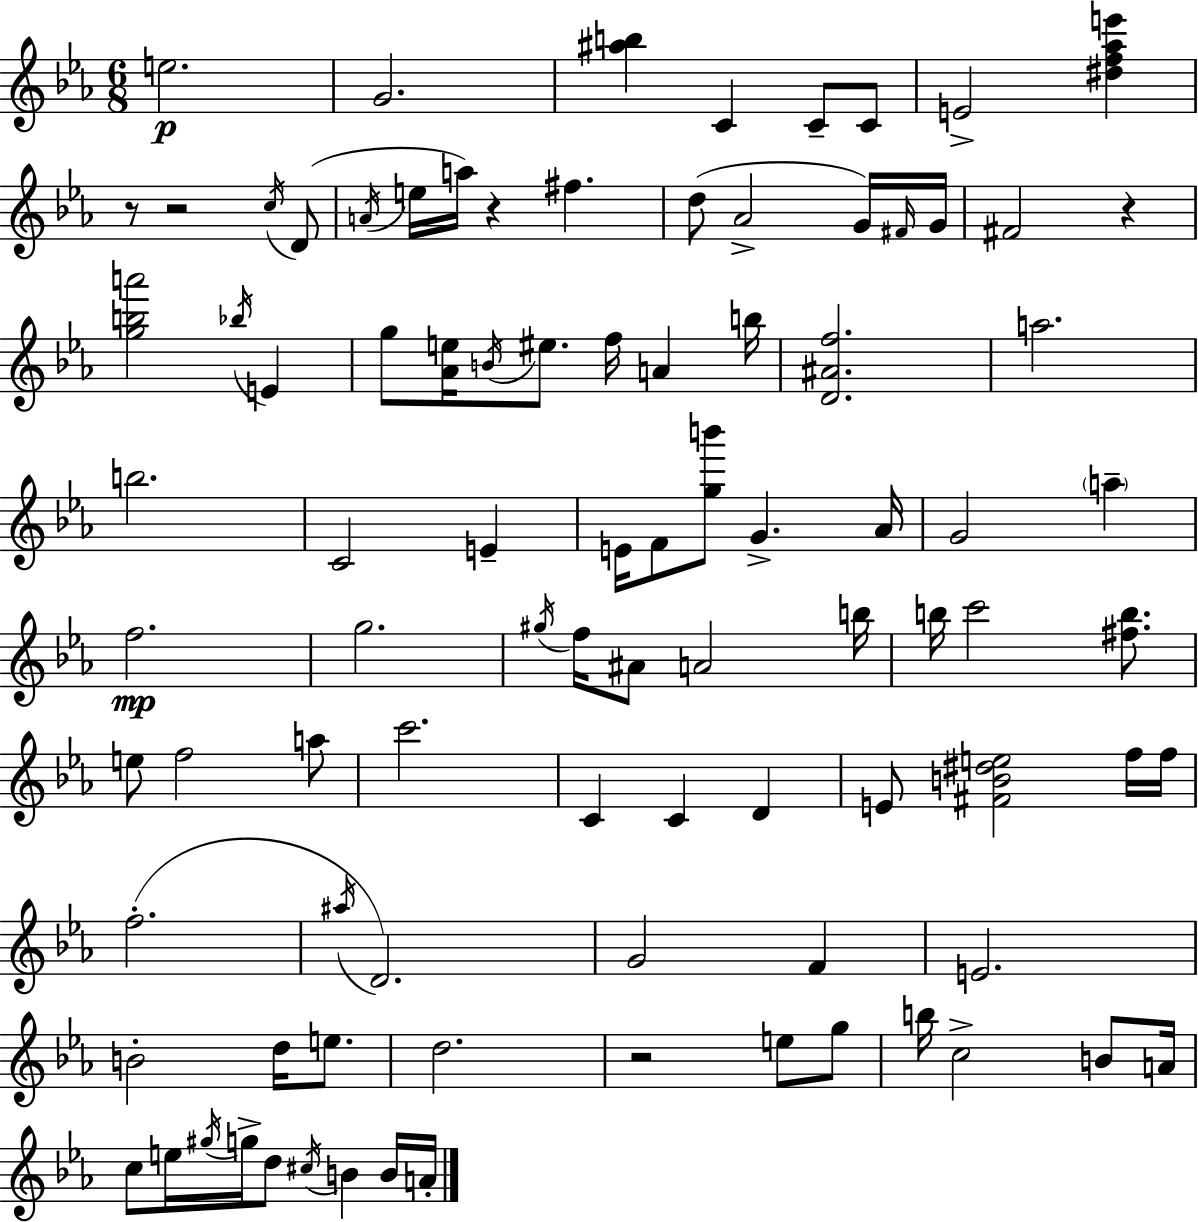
X:1
T:
M:6/8
L:1/8
K:Eb
!p!=e6 | G6 | [^a=b]2 C2 !tenuto!C C | !accent!=E4 [^dfa=e']2 |
z z4 {/c/2} (D | {/=A/2} =e/2 =a/2) z2 ^f3 | (d !accent!A4 G/2) {^F/2} G/2 | ^F4 z2 |
[g=b=a']4 {/_b/2} =E2 | g [A=e]/2 {/=B/2} ^e3/2 f/2 =A2 =b/2 | [D^Af]6 | =a6 |
=b6 | C4 !tenuto!=E2 | =E/2 F [g=b'] !accent!G3 A/2 | G4 !tenuto!=a2 |
!mp!f6 | g6 | {/^g/2} f/2 ^A =A4 =b/2 | =b/2 c'4 [^f=b]3/2 |
=e f4 =a | c'6 | C2 C2 D2 | =E [^F=B^d=e]4 =f/2 =f/2 |
(.f6 | {/^a/2} D6) | G4 F2 | =E6 |
.=B4 d/2 =e3/2 | d6 | z4 =e g | =b/2 !accent!c4 =B =A/2 |
c =e/2 {/^g/2} !accent!=g/2 d {/^c/2} =B2 =B/2 .=A/2 |]